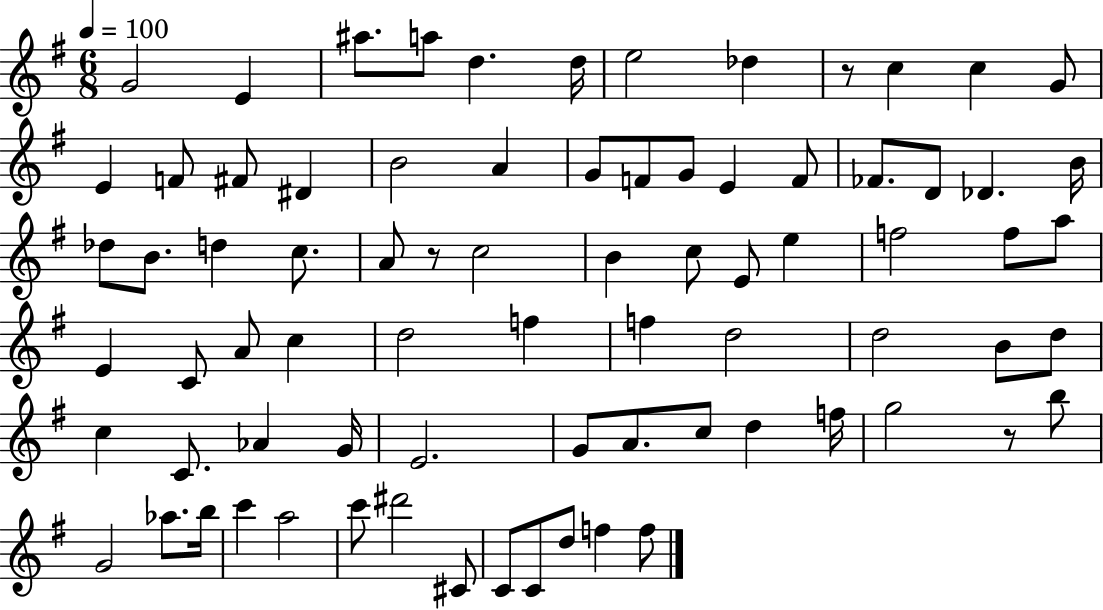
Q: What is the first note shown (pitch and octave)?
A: G4